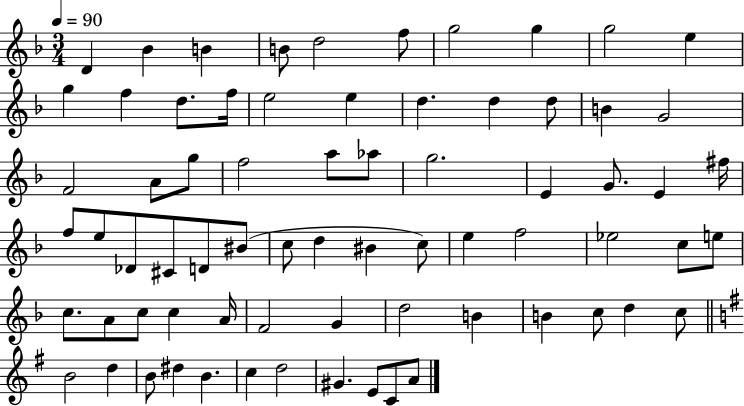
D4/q Bb4/q B4/q B4/e D5/h F5/e G5/h G5/q G5/h E5/q G5/q F5/q D5/e. F5/s E5/h E5/q D5/q. D5/q D5/e B4/q G4/h F4/h A4/e G5/e F5/h A5/e Ab5/e G5/h. E4/q G4/e. E4/q F#5/s F5/e E5/e Db4/e C#4/e D4/e B#4/e C5/e D5/q B#4/q C5/e E5/q F5/h Eb5/h C5/e E5/e C5/e. A4/e C5/e C5/q A4/s F4/h G4/q D5/h B4/q B4/q C5/e D5/q C5/e B4/h D5/q B4/e D#5/q B4/q. C5/q D5/h G#4/q. E4/e C4/e A4/e